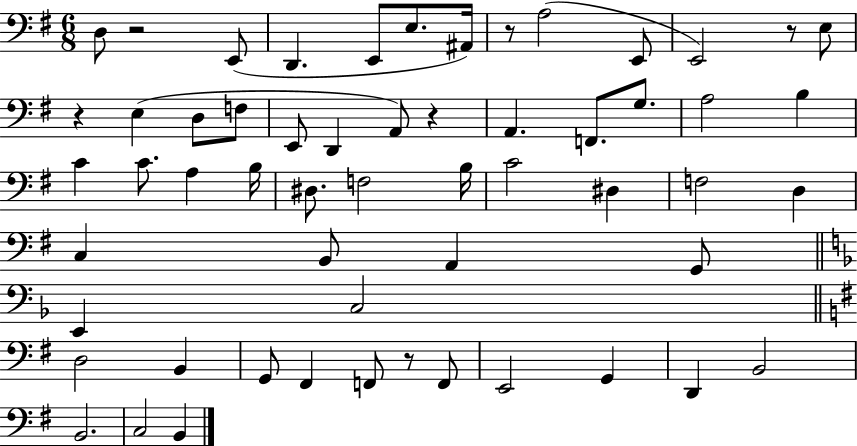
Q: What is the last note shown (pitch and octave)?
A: B2